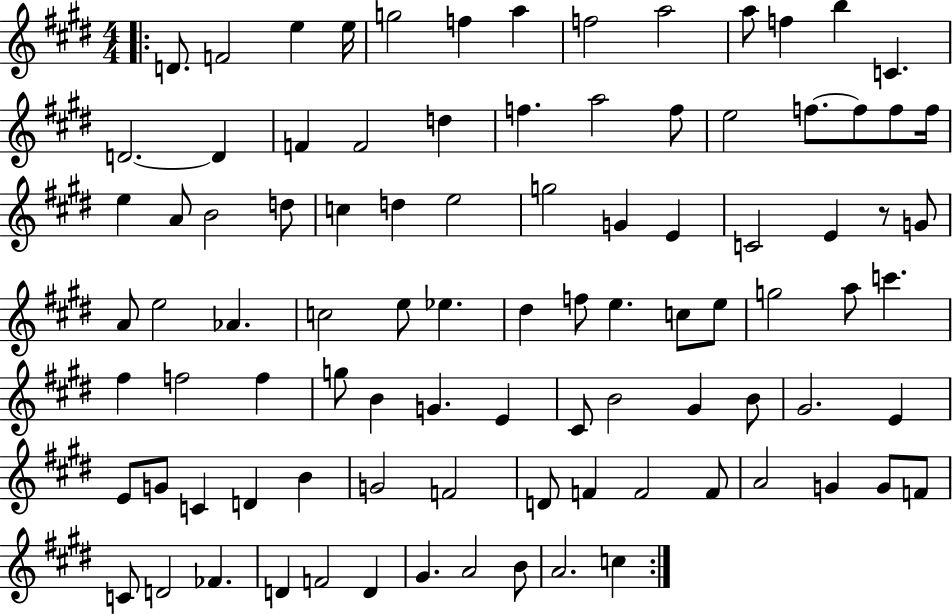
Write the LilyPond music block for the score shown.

{
  \clef treble
  \numericTimeSignature
  \time 4/4
  \key e \major
  \repeat volta 2 { \bar ".|:" d'8. f'2 e''4 e''16 | g''2 f''4 a''4 | f''2 a''2 | a''8 f''4 b''4 c'4. | \break d'2.~ d'4 | f'4 f'2 d''4 | f''4. a''2 f''8 | e''2 f''8.~ f''8 f''8 f''16 | \break e''4 a'8 b'2 d''8 | c''4 d''4 e''2 | g''2 g'4 e'4 | c'2 e'4 r8 g'8 | \break a'8 e''2 aes'4. | c''2 e''8 ees''4. | dis''4 f''8 e''4. c''8 e''8 | g''2 a''8 c'''4. | \break fis''4 f''2 f''4 | g''8 b'4 g'4. e'4 | cis'8 b'2 gis'4 b'8 | gis'2. e'4 | \break e'8 g'8 c'4 d'4 b'4 | g'2 f'2 | d'8 f'4 f'2 f'8 | a'2 g'4 g'8 f'8 | \break c'8 d'2 fes'4. | d'4 f'2 d'4 | gis'4. a'2 b'8 | a'2. c''4 | \break }
}